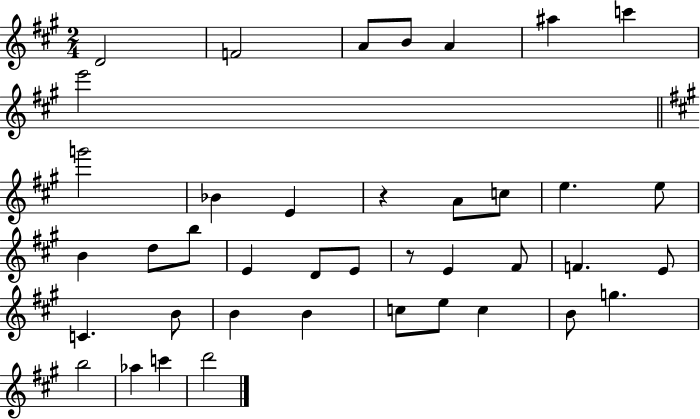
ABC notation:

X:1
T:
M:2/4
L:1/8
K:A
D4 | =F4 | A B A2 | ^a2 =c'2 |
e'4 ||
K:A
=g'4 | _B2 E2 | z2 A =c | e3 e |
B2 d b | E2 D E | z E2 F | =F3 E |
=C3 B | B2 B2 | =c e =c2 | B =g3 |
b4 | _a2 =c'2 | d'4 |]